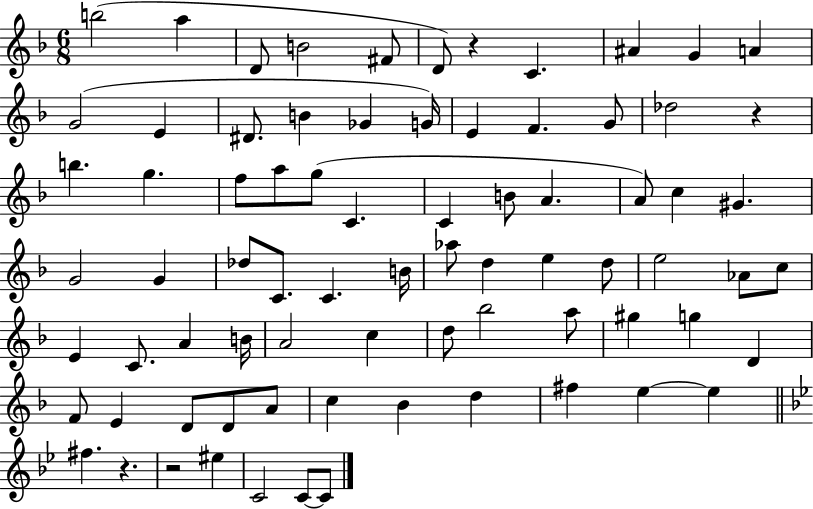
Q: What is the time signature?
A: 6/8